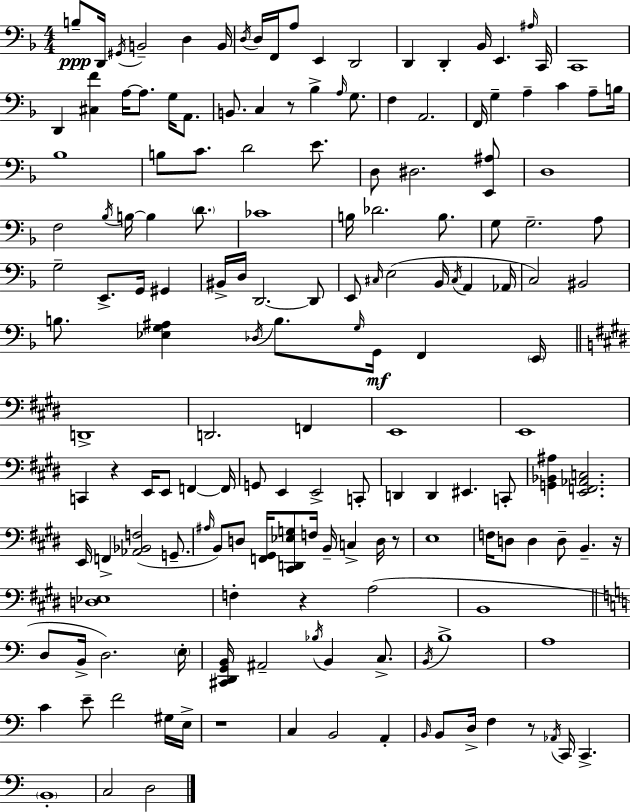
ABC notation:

X:1
T:
M:4/4
L:1/8
K:F clef=bass
!ppp!!tenuto!=B, D,,/2 {/^G,,/2} !tenuto!=B,,4 D,2 =B,,/2 | {/D,/2} D,/2 F,,/2 A, E,,2 D,,4 | D,,2 .D,,2 B,,/2 E,,3 {^A,/2} C,,/2 | C,,8 |
D,,2 [^C,F]2 A,/2- A,3/2 G,/2 A,,3/2 | =B,,3/2 C,2 z !accent!_B,2 {A,/2} G,3/2 | F,2 A,,6 | F,,/2 !tenuto!G,2 !tenuto!A,2 C2 !tenuto!A, =B,/2 |
B,8 | =B, C3/2 D4 E3/2 | D, ^D,6 [E,,^A,] | D,8 |
F,4 {/B,/2} =B,/2- =B,2 D3/2 | _C8 | =B,/2 _D6 =B,3/2 | G, !tenuto!G,6 A, |
!tenuto!G,4 !accent!E,,3/2 G,,/2 ^G,,2 | !accent!^B,,/2 D,/2 D,,6- D,, | E,, {^C,/2} (E,4 B,,/2 {/^C,/2} A,,2 _A,,/2 | C,4) ^B,,4 |
=B,3/2 [_E,G,^A,]2 {/_D,/2} =B,3/2 {G,/2} !mf!G,,/2 F,,2 =E,,/2 ||
K:E clef=bass
!accent!=D,,8 | =D,,6 =F,,2 | E,,8 | E,,8 |
=C,,2 z2 E,,/2 E,, =F,,2- =F,,/2 | =G,, E,,2 !accent!E,,4 .=C,, | =D,,2 =D,,2 ^E,,3 .=C,, | [=G,,_B,,^A,]2 [E,,=F,,_A,,=C,]6 |
E,,/2 !accent!=F,,2 ([_A,,_B,,=F,]4 !tenuto!=G,,3/2 | {^A,/2} B,,) =D, [=F,,G,,]/2 [C,,=D,,_E,=G,] =F,/2 !tenuto!B,,/2 !accent!=C,2 =D,/2 z | E,8 | =F,/2 =D, =D,2 !tenuto!=D, !tenuto!B,,3 z/2 |
[=D,_E,]8 | .=F,2 z2 (A,4 | B,,8 ||
K:C clef=bass
D, !accent!B,,/2 D,6) .E,/2 | [^C,,D,,G,,B,,]/2 !tenuto!^A,,4 {/_B,/2} =B,,2 !accent!=C,3/2 | {/B,,/2} !accent!B,8 | A,8 |
C2 !tenuto!E F4 ^G,/2 !accent!E,/2 | z8 | C,2 B,,4 .A,,2 | {B,,/2} B,, !accent!D,/2 F,2 z {/_A,,/2} C,,/2 !accent!C,,3 |
.B,,8 | C,4 D,4 |]